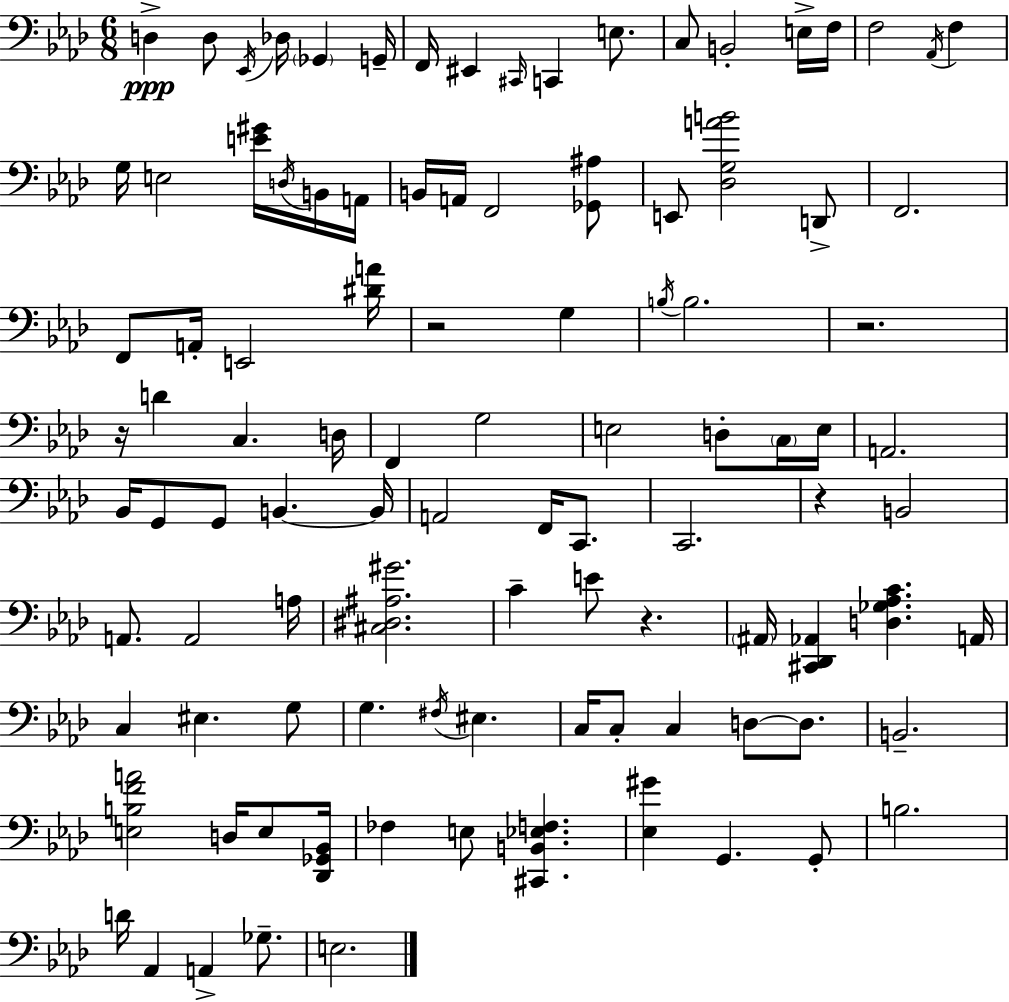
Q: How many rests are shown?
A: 5